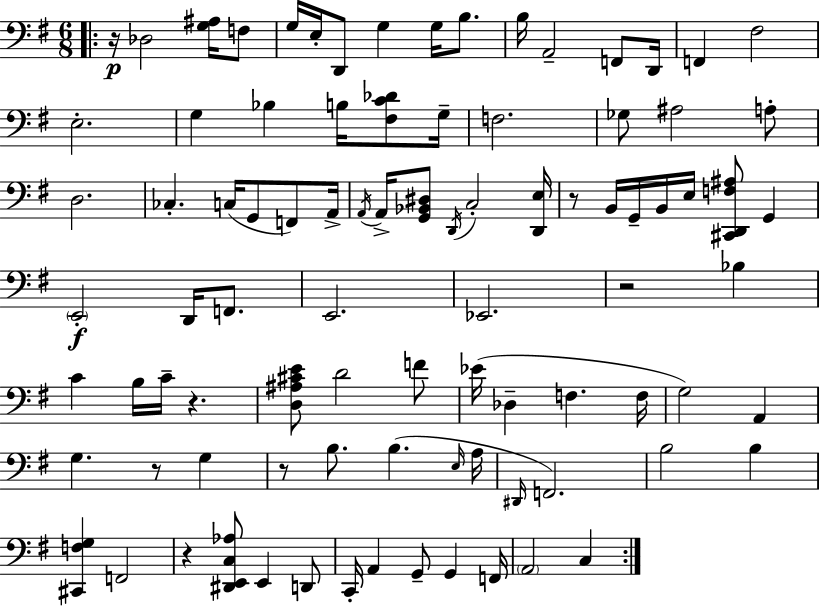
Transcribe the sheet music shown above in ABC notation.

X:1
T:
M:6/8
L:1/8
K:G clef=bass
|: !p!z/2 _D,4 [G,^A,]/2 =F, | G,/2 .E,/2 D,, G,2 G,/2 B,3/2 | B,/2 !tenuto!A,,4 =F,, D,,/2 | =F,,2 ^F,4 |
.E,6 | G,2 _B,2 =B,/2 [F,C_D] !tenuto!G,/2 | =F,6 | _G, ^A,4 .=A, |
D,6 | ._C,3 (=C,/2 G,, =F,,) !accent!A,,/2 | {/A,,/2} !accent!A,,/2 [G,,_B,,^D,] {/=D,,/2} .C,4 [=D,,E,]/2 | z B,,/2 !tenuto!G,,/2 B,,/2 E,/2 [^C,,D,,=F,^A,] G,,2 |
!f!.E,,4 D,,/2 =F,,3/2 | E,,6 | _E,,6 | z4 _B,2 |
C2 B,/2 !tenuto!C/2 z3 | [D,^A,^CE] D4 =F | (_E/2 !tenuto!_D,2 =F,3 =F,/2 | G,4) A,,2 |
G,3 z G,2 | z B,3/2 (B,3 {E,/2} A,/2 | {^D,,/2} =F,,6) | B,4 B,2 |
[^C,,=F,G,]2 =F,,4 | z2 [^D,,E,,C,_A,] E,,2 =D,, | .C,,/2 A,,2 !tenuto!G,, G,,2 =F,,/2 | A,,4 C,2 :|